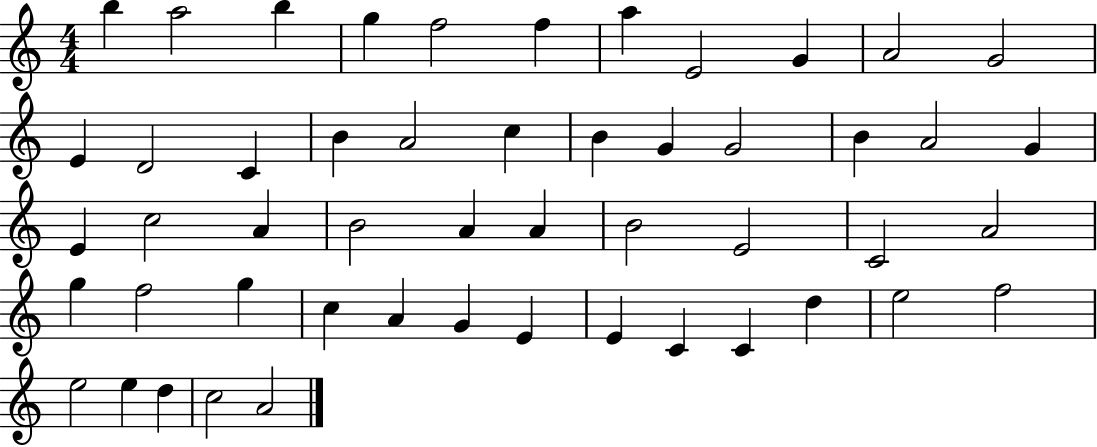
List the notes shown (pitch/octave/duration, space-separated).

B5/q A5/h B5/q G5/q F5/h F5/q A5/q E4/h G4/q A4/h G4/h E4/q D4/h C4/q B4/q A4/h C5/q B4/q G4/q G4/h B4/q A4/h G4/q E4/q C5/h A4/q B4/h A4/q A4/q B4/h E4/h C4/h A4/h G5/q F5/h G5/q C5/q A4/q G4/q E4/q E4/q C4/q C4/q D5/q E5/h F5/h E5/h E5/q D5/q C5/h A4/h